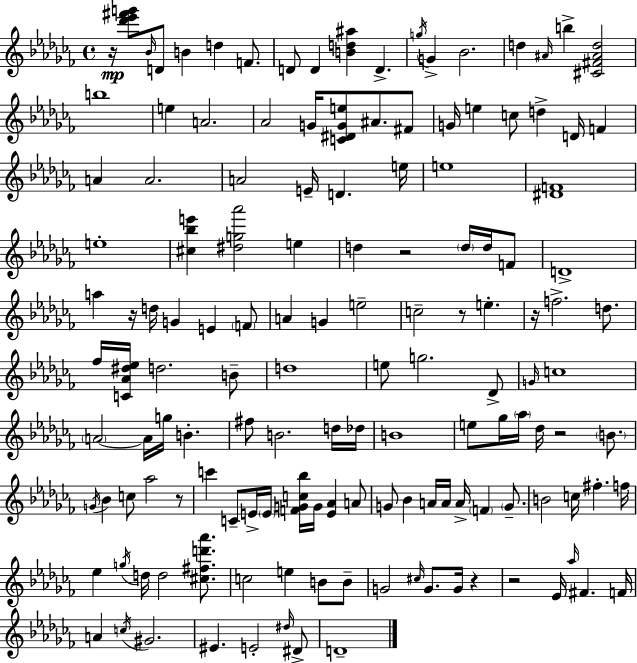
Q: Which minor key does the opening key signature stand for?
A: Ab minor